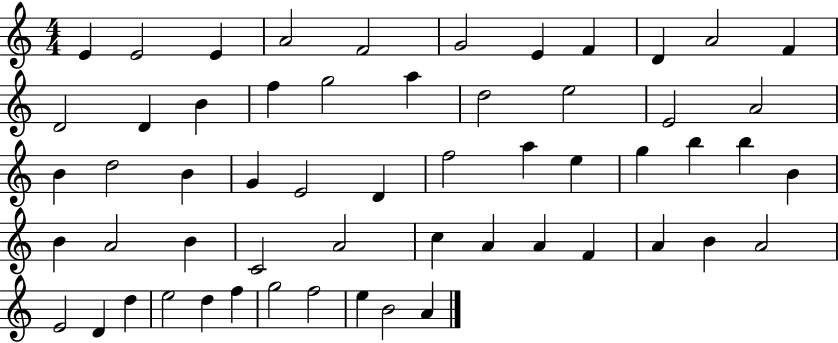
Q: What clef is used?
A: treble